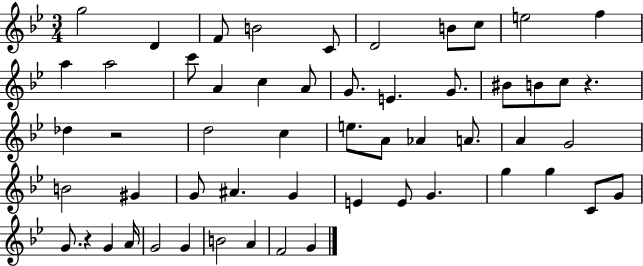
{
  \clef treble
  \numericTimeSignature
  \time 3/4
  \key bes \major
  g''2 d'4 | f'8 b'2 c'8 | d'2 b'8 c''8 | e''2 f''4 | \break a''4 a''2 | c'''8 a'4 c''4 a'8 | g'8. e'4. g'8. | bis'8 b'8 c''8 r4. | \break des''4 r2 | d''2 c''4 | e''8. a'8 aes'4 a'8. | a'4 g'2 | \break b'2 gis'4 | g'8 ais'4. g'4 | e'4 e'8 g'4. | g''4 g''4 c'8 g'8 | \break g'8. r4 g'4 a'16 | g'2 g'4 | b'2 a'4 | f'2 g'4 | \break \bar "|."
}